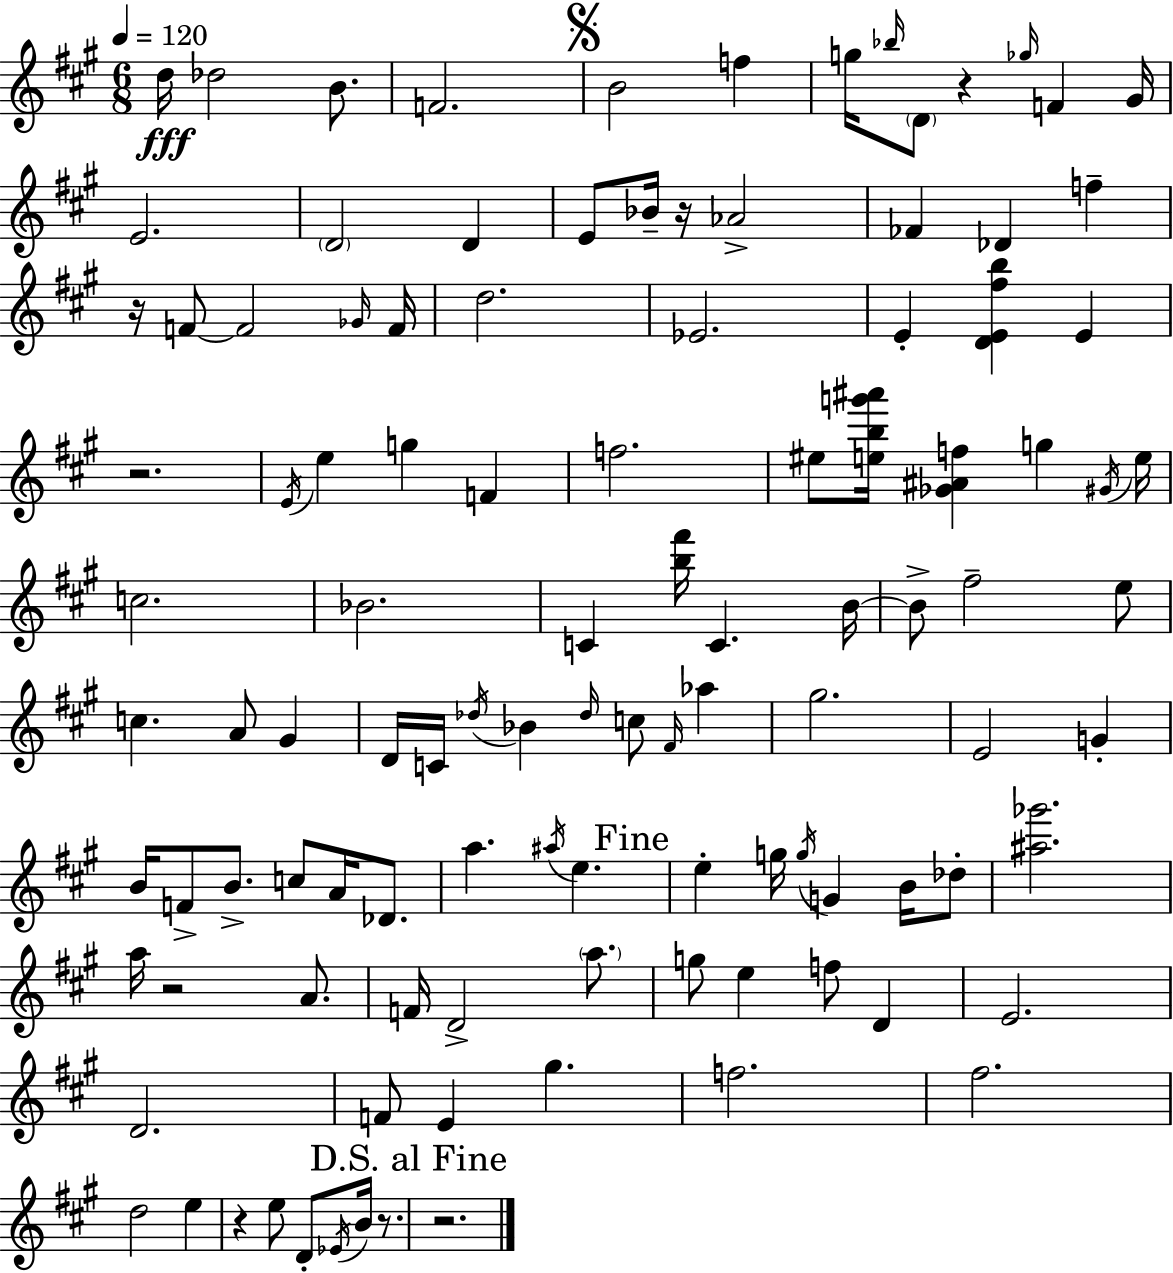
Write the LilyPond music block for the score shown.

{
  \clef treble
  \numericTimeSignature
  \time 6/8
  \key a \major
  \tempo 4 = 120
  d''16\fff des''2 b'8. | f'2. | \mark \markup { \musicglyph "scripts.segno" } b'2 f''4 | g''16 \grace { bes''16 } \parenthesize d'8 r4 \grace { ges''16 } f'4 gis'16 | \break e'2. | \parenthesize d'2 d'4 | e'8 bes'16-- r16 aes'2-> | fes'4 des'4 f''4-- | \break r16 f'8~ f'2 \grace { ges'16 } f'16 | d''2. | ees'2. | e'4-. <d' e' fis'' b''>4 e'4 | \break r2. | \acciaccatura { e'16 } e''4 g''4 f'4 | f''2. | eis''8 <e'' b'' g''' ais'''>16 <ges' ais' f''>4 g''4 \acciaccatura { gis'16 } e''16 | \break c''2. | bes'2. | c'4 <b'' fis'''>16 c'4. b'16~ | b'8-> fis''2-- e''8 | \break c''4. a'8 gis'4 | d'16 c'16 \acciaccatura { des''16 } bes'4 \grace { des''16 } c''8 \grace { fis'16 } aes''4 | gis''2. | e'2 g'4-. | \break b'16 f'8-> b'8.-> c''8 a'16 des'8. | a''4. \acciaccatura { ais''16 } e''4. | \once \override Score.RehearsalMark.break-visibility = #begin-of-line-invisible \once \override Score.RehearsalMark.self-alignment-X = #RIGHT \mark "Fine" e''4-. g''16 \acciaccatura { g''16 } g'4 b'16 des''8-. | <ais'' ges'''>2. | \break a''16 r2 a'8. | f'16 d'2-> \parenthesize a''8. | g''8 e''4 f''8 d'4 | e'2. | \break d'2. | f'8 e'4 gis''4. | f''2. | fis''2. | \break d''2 e''4 | r4 e''8 d'8-. \acciaccatura { ees'16 } b'16 r8. | r2. | \once \override Score.RehearsalMark.break-visibility = #begin-of-line-invisible \once \override Score.RehearsalMark.self-alignment-X = #RIGHT \mark "D.S. al Fine" \bar "|."
}